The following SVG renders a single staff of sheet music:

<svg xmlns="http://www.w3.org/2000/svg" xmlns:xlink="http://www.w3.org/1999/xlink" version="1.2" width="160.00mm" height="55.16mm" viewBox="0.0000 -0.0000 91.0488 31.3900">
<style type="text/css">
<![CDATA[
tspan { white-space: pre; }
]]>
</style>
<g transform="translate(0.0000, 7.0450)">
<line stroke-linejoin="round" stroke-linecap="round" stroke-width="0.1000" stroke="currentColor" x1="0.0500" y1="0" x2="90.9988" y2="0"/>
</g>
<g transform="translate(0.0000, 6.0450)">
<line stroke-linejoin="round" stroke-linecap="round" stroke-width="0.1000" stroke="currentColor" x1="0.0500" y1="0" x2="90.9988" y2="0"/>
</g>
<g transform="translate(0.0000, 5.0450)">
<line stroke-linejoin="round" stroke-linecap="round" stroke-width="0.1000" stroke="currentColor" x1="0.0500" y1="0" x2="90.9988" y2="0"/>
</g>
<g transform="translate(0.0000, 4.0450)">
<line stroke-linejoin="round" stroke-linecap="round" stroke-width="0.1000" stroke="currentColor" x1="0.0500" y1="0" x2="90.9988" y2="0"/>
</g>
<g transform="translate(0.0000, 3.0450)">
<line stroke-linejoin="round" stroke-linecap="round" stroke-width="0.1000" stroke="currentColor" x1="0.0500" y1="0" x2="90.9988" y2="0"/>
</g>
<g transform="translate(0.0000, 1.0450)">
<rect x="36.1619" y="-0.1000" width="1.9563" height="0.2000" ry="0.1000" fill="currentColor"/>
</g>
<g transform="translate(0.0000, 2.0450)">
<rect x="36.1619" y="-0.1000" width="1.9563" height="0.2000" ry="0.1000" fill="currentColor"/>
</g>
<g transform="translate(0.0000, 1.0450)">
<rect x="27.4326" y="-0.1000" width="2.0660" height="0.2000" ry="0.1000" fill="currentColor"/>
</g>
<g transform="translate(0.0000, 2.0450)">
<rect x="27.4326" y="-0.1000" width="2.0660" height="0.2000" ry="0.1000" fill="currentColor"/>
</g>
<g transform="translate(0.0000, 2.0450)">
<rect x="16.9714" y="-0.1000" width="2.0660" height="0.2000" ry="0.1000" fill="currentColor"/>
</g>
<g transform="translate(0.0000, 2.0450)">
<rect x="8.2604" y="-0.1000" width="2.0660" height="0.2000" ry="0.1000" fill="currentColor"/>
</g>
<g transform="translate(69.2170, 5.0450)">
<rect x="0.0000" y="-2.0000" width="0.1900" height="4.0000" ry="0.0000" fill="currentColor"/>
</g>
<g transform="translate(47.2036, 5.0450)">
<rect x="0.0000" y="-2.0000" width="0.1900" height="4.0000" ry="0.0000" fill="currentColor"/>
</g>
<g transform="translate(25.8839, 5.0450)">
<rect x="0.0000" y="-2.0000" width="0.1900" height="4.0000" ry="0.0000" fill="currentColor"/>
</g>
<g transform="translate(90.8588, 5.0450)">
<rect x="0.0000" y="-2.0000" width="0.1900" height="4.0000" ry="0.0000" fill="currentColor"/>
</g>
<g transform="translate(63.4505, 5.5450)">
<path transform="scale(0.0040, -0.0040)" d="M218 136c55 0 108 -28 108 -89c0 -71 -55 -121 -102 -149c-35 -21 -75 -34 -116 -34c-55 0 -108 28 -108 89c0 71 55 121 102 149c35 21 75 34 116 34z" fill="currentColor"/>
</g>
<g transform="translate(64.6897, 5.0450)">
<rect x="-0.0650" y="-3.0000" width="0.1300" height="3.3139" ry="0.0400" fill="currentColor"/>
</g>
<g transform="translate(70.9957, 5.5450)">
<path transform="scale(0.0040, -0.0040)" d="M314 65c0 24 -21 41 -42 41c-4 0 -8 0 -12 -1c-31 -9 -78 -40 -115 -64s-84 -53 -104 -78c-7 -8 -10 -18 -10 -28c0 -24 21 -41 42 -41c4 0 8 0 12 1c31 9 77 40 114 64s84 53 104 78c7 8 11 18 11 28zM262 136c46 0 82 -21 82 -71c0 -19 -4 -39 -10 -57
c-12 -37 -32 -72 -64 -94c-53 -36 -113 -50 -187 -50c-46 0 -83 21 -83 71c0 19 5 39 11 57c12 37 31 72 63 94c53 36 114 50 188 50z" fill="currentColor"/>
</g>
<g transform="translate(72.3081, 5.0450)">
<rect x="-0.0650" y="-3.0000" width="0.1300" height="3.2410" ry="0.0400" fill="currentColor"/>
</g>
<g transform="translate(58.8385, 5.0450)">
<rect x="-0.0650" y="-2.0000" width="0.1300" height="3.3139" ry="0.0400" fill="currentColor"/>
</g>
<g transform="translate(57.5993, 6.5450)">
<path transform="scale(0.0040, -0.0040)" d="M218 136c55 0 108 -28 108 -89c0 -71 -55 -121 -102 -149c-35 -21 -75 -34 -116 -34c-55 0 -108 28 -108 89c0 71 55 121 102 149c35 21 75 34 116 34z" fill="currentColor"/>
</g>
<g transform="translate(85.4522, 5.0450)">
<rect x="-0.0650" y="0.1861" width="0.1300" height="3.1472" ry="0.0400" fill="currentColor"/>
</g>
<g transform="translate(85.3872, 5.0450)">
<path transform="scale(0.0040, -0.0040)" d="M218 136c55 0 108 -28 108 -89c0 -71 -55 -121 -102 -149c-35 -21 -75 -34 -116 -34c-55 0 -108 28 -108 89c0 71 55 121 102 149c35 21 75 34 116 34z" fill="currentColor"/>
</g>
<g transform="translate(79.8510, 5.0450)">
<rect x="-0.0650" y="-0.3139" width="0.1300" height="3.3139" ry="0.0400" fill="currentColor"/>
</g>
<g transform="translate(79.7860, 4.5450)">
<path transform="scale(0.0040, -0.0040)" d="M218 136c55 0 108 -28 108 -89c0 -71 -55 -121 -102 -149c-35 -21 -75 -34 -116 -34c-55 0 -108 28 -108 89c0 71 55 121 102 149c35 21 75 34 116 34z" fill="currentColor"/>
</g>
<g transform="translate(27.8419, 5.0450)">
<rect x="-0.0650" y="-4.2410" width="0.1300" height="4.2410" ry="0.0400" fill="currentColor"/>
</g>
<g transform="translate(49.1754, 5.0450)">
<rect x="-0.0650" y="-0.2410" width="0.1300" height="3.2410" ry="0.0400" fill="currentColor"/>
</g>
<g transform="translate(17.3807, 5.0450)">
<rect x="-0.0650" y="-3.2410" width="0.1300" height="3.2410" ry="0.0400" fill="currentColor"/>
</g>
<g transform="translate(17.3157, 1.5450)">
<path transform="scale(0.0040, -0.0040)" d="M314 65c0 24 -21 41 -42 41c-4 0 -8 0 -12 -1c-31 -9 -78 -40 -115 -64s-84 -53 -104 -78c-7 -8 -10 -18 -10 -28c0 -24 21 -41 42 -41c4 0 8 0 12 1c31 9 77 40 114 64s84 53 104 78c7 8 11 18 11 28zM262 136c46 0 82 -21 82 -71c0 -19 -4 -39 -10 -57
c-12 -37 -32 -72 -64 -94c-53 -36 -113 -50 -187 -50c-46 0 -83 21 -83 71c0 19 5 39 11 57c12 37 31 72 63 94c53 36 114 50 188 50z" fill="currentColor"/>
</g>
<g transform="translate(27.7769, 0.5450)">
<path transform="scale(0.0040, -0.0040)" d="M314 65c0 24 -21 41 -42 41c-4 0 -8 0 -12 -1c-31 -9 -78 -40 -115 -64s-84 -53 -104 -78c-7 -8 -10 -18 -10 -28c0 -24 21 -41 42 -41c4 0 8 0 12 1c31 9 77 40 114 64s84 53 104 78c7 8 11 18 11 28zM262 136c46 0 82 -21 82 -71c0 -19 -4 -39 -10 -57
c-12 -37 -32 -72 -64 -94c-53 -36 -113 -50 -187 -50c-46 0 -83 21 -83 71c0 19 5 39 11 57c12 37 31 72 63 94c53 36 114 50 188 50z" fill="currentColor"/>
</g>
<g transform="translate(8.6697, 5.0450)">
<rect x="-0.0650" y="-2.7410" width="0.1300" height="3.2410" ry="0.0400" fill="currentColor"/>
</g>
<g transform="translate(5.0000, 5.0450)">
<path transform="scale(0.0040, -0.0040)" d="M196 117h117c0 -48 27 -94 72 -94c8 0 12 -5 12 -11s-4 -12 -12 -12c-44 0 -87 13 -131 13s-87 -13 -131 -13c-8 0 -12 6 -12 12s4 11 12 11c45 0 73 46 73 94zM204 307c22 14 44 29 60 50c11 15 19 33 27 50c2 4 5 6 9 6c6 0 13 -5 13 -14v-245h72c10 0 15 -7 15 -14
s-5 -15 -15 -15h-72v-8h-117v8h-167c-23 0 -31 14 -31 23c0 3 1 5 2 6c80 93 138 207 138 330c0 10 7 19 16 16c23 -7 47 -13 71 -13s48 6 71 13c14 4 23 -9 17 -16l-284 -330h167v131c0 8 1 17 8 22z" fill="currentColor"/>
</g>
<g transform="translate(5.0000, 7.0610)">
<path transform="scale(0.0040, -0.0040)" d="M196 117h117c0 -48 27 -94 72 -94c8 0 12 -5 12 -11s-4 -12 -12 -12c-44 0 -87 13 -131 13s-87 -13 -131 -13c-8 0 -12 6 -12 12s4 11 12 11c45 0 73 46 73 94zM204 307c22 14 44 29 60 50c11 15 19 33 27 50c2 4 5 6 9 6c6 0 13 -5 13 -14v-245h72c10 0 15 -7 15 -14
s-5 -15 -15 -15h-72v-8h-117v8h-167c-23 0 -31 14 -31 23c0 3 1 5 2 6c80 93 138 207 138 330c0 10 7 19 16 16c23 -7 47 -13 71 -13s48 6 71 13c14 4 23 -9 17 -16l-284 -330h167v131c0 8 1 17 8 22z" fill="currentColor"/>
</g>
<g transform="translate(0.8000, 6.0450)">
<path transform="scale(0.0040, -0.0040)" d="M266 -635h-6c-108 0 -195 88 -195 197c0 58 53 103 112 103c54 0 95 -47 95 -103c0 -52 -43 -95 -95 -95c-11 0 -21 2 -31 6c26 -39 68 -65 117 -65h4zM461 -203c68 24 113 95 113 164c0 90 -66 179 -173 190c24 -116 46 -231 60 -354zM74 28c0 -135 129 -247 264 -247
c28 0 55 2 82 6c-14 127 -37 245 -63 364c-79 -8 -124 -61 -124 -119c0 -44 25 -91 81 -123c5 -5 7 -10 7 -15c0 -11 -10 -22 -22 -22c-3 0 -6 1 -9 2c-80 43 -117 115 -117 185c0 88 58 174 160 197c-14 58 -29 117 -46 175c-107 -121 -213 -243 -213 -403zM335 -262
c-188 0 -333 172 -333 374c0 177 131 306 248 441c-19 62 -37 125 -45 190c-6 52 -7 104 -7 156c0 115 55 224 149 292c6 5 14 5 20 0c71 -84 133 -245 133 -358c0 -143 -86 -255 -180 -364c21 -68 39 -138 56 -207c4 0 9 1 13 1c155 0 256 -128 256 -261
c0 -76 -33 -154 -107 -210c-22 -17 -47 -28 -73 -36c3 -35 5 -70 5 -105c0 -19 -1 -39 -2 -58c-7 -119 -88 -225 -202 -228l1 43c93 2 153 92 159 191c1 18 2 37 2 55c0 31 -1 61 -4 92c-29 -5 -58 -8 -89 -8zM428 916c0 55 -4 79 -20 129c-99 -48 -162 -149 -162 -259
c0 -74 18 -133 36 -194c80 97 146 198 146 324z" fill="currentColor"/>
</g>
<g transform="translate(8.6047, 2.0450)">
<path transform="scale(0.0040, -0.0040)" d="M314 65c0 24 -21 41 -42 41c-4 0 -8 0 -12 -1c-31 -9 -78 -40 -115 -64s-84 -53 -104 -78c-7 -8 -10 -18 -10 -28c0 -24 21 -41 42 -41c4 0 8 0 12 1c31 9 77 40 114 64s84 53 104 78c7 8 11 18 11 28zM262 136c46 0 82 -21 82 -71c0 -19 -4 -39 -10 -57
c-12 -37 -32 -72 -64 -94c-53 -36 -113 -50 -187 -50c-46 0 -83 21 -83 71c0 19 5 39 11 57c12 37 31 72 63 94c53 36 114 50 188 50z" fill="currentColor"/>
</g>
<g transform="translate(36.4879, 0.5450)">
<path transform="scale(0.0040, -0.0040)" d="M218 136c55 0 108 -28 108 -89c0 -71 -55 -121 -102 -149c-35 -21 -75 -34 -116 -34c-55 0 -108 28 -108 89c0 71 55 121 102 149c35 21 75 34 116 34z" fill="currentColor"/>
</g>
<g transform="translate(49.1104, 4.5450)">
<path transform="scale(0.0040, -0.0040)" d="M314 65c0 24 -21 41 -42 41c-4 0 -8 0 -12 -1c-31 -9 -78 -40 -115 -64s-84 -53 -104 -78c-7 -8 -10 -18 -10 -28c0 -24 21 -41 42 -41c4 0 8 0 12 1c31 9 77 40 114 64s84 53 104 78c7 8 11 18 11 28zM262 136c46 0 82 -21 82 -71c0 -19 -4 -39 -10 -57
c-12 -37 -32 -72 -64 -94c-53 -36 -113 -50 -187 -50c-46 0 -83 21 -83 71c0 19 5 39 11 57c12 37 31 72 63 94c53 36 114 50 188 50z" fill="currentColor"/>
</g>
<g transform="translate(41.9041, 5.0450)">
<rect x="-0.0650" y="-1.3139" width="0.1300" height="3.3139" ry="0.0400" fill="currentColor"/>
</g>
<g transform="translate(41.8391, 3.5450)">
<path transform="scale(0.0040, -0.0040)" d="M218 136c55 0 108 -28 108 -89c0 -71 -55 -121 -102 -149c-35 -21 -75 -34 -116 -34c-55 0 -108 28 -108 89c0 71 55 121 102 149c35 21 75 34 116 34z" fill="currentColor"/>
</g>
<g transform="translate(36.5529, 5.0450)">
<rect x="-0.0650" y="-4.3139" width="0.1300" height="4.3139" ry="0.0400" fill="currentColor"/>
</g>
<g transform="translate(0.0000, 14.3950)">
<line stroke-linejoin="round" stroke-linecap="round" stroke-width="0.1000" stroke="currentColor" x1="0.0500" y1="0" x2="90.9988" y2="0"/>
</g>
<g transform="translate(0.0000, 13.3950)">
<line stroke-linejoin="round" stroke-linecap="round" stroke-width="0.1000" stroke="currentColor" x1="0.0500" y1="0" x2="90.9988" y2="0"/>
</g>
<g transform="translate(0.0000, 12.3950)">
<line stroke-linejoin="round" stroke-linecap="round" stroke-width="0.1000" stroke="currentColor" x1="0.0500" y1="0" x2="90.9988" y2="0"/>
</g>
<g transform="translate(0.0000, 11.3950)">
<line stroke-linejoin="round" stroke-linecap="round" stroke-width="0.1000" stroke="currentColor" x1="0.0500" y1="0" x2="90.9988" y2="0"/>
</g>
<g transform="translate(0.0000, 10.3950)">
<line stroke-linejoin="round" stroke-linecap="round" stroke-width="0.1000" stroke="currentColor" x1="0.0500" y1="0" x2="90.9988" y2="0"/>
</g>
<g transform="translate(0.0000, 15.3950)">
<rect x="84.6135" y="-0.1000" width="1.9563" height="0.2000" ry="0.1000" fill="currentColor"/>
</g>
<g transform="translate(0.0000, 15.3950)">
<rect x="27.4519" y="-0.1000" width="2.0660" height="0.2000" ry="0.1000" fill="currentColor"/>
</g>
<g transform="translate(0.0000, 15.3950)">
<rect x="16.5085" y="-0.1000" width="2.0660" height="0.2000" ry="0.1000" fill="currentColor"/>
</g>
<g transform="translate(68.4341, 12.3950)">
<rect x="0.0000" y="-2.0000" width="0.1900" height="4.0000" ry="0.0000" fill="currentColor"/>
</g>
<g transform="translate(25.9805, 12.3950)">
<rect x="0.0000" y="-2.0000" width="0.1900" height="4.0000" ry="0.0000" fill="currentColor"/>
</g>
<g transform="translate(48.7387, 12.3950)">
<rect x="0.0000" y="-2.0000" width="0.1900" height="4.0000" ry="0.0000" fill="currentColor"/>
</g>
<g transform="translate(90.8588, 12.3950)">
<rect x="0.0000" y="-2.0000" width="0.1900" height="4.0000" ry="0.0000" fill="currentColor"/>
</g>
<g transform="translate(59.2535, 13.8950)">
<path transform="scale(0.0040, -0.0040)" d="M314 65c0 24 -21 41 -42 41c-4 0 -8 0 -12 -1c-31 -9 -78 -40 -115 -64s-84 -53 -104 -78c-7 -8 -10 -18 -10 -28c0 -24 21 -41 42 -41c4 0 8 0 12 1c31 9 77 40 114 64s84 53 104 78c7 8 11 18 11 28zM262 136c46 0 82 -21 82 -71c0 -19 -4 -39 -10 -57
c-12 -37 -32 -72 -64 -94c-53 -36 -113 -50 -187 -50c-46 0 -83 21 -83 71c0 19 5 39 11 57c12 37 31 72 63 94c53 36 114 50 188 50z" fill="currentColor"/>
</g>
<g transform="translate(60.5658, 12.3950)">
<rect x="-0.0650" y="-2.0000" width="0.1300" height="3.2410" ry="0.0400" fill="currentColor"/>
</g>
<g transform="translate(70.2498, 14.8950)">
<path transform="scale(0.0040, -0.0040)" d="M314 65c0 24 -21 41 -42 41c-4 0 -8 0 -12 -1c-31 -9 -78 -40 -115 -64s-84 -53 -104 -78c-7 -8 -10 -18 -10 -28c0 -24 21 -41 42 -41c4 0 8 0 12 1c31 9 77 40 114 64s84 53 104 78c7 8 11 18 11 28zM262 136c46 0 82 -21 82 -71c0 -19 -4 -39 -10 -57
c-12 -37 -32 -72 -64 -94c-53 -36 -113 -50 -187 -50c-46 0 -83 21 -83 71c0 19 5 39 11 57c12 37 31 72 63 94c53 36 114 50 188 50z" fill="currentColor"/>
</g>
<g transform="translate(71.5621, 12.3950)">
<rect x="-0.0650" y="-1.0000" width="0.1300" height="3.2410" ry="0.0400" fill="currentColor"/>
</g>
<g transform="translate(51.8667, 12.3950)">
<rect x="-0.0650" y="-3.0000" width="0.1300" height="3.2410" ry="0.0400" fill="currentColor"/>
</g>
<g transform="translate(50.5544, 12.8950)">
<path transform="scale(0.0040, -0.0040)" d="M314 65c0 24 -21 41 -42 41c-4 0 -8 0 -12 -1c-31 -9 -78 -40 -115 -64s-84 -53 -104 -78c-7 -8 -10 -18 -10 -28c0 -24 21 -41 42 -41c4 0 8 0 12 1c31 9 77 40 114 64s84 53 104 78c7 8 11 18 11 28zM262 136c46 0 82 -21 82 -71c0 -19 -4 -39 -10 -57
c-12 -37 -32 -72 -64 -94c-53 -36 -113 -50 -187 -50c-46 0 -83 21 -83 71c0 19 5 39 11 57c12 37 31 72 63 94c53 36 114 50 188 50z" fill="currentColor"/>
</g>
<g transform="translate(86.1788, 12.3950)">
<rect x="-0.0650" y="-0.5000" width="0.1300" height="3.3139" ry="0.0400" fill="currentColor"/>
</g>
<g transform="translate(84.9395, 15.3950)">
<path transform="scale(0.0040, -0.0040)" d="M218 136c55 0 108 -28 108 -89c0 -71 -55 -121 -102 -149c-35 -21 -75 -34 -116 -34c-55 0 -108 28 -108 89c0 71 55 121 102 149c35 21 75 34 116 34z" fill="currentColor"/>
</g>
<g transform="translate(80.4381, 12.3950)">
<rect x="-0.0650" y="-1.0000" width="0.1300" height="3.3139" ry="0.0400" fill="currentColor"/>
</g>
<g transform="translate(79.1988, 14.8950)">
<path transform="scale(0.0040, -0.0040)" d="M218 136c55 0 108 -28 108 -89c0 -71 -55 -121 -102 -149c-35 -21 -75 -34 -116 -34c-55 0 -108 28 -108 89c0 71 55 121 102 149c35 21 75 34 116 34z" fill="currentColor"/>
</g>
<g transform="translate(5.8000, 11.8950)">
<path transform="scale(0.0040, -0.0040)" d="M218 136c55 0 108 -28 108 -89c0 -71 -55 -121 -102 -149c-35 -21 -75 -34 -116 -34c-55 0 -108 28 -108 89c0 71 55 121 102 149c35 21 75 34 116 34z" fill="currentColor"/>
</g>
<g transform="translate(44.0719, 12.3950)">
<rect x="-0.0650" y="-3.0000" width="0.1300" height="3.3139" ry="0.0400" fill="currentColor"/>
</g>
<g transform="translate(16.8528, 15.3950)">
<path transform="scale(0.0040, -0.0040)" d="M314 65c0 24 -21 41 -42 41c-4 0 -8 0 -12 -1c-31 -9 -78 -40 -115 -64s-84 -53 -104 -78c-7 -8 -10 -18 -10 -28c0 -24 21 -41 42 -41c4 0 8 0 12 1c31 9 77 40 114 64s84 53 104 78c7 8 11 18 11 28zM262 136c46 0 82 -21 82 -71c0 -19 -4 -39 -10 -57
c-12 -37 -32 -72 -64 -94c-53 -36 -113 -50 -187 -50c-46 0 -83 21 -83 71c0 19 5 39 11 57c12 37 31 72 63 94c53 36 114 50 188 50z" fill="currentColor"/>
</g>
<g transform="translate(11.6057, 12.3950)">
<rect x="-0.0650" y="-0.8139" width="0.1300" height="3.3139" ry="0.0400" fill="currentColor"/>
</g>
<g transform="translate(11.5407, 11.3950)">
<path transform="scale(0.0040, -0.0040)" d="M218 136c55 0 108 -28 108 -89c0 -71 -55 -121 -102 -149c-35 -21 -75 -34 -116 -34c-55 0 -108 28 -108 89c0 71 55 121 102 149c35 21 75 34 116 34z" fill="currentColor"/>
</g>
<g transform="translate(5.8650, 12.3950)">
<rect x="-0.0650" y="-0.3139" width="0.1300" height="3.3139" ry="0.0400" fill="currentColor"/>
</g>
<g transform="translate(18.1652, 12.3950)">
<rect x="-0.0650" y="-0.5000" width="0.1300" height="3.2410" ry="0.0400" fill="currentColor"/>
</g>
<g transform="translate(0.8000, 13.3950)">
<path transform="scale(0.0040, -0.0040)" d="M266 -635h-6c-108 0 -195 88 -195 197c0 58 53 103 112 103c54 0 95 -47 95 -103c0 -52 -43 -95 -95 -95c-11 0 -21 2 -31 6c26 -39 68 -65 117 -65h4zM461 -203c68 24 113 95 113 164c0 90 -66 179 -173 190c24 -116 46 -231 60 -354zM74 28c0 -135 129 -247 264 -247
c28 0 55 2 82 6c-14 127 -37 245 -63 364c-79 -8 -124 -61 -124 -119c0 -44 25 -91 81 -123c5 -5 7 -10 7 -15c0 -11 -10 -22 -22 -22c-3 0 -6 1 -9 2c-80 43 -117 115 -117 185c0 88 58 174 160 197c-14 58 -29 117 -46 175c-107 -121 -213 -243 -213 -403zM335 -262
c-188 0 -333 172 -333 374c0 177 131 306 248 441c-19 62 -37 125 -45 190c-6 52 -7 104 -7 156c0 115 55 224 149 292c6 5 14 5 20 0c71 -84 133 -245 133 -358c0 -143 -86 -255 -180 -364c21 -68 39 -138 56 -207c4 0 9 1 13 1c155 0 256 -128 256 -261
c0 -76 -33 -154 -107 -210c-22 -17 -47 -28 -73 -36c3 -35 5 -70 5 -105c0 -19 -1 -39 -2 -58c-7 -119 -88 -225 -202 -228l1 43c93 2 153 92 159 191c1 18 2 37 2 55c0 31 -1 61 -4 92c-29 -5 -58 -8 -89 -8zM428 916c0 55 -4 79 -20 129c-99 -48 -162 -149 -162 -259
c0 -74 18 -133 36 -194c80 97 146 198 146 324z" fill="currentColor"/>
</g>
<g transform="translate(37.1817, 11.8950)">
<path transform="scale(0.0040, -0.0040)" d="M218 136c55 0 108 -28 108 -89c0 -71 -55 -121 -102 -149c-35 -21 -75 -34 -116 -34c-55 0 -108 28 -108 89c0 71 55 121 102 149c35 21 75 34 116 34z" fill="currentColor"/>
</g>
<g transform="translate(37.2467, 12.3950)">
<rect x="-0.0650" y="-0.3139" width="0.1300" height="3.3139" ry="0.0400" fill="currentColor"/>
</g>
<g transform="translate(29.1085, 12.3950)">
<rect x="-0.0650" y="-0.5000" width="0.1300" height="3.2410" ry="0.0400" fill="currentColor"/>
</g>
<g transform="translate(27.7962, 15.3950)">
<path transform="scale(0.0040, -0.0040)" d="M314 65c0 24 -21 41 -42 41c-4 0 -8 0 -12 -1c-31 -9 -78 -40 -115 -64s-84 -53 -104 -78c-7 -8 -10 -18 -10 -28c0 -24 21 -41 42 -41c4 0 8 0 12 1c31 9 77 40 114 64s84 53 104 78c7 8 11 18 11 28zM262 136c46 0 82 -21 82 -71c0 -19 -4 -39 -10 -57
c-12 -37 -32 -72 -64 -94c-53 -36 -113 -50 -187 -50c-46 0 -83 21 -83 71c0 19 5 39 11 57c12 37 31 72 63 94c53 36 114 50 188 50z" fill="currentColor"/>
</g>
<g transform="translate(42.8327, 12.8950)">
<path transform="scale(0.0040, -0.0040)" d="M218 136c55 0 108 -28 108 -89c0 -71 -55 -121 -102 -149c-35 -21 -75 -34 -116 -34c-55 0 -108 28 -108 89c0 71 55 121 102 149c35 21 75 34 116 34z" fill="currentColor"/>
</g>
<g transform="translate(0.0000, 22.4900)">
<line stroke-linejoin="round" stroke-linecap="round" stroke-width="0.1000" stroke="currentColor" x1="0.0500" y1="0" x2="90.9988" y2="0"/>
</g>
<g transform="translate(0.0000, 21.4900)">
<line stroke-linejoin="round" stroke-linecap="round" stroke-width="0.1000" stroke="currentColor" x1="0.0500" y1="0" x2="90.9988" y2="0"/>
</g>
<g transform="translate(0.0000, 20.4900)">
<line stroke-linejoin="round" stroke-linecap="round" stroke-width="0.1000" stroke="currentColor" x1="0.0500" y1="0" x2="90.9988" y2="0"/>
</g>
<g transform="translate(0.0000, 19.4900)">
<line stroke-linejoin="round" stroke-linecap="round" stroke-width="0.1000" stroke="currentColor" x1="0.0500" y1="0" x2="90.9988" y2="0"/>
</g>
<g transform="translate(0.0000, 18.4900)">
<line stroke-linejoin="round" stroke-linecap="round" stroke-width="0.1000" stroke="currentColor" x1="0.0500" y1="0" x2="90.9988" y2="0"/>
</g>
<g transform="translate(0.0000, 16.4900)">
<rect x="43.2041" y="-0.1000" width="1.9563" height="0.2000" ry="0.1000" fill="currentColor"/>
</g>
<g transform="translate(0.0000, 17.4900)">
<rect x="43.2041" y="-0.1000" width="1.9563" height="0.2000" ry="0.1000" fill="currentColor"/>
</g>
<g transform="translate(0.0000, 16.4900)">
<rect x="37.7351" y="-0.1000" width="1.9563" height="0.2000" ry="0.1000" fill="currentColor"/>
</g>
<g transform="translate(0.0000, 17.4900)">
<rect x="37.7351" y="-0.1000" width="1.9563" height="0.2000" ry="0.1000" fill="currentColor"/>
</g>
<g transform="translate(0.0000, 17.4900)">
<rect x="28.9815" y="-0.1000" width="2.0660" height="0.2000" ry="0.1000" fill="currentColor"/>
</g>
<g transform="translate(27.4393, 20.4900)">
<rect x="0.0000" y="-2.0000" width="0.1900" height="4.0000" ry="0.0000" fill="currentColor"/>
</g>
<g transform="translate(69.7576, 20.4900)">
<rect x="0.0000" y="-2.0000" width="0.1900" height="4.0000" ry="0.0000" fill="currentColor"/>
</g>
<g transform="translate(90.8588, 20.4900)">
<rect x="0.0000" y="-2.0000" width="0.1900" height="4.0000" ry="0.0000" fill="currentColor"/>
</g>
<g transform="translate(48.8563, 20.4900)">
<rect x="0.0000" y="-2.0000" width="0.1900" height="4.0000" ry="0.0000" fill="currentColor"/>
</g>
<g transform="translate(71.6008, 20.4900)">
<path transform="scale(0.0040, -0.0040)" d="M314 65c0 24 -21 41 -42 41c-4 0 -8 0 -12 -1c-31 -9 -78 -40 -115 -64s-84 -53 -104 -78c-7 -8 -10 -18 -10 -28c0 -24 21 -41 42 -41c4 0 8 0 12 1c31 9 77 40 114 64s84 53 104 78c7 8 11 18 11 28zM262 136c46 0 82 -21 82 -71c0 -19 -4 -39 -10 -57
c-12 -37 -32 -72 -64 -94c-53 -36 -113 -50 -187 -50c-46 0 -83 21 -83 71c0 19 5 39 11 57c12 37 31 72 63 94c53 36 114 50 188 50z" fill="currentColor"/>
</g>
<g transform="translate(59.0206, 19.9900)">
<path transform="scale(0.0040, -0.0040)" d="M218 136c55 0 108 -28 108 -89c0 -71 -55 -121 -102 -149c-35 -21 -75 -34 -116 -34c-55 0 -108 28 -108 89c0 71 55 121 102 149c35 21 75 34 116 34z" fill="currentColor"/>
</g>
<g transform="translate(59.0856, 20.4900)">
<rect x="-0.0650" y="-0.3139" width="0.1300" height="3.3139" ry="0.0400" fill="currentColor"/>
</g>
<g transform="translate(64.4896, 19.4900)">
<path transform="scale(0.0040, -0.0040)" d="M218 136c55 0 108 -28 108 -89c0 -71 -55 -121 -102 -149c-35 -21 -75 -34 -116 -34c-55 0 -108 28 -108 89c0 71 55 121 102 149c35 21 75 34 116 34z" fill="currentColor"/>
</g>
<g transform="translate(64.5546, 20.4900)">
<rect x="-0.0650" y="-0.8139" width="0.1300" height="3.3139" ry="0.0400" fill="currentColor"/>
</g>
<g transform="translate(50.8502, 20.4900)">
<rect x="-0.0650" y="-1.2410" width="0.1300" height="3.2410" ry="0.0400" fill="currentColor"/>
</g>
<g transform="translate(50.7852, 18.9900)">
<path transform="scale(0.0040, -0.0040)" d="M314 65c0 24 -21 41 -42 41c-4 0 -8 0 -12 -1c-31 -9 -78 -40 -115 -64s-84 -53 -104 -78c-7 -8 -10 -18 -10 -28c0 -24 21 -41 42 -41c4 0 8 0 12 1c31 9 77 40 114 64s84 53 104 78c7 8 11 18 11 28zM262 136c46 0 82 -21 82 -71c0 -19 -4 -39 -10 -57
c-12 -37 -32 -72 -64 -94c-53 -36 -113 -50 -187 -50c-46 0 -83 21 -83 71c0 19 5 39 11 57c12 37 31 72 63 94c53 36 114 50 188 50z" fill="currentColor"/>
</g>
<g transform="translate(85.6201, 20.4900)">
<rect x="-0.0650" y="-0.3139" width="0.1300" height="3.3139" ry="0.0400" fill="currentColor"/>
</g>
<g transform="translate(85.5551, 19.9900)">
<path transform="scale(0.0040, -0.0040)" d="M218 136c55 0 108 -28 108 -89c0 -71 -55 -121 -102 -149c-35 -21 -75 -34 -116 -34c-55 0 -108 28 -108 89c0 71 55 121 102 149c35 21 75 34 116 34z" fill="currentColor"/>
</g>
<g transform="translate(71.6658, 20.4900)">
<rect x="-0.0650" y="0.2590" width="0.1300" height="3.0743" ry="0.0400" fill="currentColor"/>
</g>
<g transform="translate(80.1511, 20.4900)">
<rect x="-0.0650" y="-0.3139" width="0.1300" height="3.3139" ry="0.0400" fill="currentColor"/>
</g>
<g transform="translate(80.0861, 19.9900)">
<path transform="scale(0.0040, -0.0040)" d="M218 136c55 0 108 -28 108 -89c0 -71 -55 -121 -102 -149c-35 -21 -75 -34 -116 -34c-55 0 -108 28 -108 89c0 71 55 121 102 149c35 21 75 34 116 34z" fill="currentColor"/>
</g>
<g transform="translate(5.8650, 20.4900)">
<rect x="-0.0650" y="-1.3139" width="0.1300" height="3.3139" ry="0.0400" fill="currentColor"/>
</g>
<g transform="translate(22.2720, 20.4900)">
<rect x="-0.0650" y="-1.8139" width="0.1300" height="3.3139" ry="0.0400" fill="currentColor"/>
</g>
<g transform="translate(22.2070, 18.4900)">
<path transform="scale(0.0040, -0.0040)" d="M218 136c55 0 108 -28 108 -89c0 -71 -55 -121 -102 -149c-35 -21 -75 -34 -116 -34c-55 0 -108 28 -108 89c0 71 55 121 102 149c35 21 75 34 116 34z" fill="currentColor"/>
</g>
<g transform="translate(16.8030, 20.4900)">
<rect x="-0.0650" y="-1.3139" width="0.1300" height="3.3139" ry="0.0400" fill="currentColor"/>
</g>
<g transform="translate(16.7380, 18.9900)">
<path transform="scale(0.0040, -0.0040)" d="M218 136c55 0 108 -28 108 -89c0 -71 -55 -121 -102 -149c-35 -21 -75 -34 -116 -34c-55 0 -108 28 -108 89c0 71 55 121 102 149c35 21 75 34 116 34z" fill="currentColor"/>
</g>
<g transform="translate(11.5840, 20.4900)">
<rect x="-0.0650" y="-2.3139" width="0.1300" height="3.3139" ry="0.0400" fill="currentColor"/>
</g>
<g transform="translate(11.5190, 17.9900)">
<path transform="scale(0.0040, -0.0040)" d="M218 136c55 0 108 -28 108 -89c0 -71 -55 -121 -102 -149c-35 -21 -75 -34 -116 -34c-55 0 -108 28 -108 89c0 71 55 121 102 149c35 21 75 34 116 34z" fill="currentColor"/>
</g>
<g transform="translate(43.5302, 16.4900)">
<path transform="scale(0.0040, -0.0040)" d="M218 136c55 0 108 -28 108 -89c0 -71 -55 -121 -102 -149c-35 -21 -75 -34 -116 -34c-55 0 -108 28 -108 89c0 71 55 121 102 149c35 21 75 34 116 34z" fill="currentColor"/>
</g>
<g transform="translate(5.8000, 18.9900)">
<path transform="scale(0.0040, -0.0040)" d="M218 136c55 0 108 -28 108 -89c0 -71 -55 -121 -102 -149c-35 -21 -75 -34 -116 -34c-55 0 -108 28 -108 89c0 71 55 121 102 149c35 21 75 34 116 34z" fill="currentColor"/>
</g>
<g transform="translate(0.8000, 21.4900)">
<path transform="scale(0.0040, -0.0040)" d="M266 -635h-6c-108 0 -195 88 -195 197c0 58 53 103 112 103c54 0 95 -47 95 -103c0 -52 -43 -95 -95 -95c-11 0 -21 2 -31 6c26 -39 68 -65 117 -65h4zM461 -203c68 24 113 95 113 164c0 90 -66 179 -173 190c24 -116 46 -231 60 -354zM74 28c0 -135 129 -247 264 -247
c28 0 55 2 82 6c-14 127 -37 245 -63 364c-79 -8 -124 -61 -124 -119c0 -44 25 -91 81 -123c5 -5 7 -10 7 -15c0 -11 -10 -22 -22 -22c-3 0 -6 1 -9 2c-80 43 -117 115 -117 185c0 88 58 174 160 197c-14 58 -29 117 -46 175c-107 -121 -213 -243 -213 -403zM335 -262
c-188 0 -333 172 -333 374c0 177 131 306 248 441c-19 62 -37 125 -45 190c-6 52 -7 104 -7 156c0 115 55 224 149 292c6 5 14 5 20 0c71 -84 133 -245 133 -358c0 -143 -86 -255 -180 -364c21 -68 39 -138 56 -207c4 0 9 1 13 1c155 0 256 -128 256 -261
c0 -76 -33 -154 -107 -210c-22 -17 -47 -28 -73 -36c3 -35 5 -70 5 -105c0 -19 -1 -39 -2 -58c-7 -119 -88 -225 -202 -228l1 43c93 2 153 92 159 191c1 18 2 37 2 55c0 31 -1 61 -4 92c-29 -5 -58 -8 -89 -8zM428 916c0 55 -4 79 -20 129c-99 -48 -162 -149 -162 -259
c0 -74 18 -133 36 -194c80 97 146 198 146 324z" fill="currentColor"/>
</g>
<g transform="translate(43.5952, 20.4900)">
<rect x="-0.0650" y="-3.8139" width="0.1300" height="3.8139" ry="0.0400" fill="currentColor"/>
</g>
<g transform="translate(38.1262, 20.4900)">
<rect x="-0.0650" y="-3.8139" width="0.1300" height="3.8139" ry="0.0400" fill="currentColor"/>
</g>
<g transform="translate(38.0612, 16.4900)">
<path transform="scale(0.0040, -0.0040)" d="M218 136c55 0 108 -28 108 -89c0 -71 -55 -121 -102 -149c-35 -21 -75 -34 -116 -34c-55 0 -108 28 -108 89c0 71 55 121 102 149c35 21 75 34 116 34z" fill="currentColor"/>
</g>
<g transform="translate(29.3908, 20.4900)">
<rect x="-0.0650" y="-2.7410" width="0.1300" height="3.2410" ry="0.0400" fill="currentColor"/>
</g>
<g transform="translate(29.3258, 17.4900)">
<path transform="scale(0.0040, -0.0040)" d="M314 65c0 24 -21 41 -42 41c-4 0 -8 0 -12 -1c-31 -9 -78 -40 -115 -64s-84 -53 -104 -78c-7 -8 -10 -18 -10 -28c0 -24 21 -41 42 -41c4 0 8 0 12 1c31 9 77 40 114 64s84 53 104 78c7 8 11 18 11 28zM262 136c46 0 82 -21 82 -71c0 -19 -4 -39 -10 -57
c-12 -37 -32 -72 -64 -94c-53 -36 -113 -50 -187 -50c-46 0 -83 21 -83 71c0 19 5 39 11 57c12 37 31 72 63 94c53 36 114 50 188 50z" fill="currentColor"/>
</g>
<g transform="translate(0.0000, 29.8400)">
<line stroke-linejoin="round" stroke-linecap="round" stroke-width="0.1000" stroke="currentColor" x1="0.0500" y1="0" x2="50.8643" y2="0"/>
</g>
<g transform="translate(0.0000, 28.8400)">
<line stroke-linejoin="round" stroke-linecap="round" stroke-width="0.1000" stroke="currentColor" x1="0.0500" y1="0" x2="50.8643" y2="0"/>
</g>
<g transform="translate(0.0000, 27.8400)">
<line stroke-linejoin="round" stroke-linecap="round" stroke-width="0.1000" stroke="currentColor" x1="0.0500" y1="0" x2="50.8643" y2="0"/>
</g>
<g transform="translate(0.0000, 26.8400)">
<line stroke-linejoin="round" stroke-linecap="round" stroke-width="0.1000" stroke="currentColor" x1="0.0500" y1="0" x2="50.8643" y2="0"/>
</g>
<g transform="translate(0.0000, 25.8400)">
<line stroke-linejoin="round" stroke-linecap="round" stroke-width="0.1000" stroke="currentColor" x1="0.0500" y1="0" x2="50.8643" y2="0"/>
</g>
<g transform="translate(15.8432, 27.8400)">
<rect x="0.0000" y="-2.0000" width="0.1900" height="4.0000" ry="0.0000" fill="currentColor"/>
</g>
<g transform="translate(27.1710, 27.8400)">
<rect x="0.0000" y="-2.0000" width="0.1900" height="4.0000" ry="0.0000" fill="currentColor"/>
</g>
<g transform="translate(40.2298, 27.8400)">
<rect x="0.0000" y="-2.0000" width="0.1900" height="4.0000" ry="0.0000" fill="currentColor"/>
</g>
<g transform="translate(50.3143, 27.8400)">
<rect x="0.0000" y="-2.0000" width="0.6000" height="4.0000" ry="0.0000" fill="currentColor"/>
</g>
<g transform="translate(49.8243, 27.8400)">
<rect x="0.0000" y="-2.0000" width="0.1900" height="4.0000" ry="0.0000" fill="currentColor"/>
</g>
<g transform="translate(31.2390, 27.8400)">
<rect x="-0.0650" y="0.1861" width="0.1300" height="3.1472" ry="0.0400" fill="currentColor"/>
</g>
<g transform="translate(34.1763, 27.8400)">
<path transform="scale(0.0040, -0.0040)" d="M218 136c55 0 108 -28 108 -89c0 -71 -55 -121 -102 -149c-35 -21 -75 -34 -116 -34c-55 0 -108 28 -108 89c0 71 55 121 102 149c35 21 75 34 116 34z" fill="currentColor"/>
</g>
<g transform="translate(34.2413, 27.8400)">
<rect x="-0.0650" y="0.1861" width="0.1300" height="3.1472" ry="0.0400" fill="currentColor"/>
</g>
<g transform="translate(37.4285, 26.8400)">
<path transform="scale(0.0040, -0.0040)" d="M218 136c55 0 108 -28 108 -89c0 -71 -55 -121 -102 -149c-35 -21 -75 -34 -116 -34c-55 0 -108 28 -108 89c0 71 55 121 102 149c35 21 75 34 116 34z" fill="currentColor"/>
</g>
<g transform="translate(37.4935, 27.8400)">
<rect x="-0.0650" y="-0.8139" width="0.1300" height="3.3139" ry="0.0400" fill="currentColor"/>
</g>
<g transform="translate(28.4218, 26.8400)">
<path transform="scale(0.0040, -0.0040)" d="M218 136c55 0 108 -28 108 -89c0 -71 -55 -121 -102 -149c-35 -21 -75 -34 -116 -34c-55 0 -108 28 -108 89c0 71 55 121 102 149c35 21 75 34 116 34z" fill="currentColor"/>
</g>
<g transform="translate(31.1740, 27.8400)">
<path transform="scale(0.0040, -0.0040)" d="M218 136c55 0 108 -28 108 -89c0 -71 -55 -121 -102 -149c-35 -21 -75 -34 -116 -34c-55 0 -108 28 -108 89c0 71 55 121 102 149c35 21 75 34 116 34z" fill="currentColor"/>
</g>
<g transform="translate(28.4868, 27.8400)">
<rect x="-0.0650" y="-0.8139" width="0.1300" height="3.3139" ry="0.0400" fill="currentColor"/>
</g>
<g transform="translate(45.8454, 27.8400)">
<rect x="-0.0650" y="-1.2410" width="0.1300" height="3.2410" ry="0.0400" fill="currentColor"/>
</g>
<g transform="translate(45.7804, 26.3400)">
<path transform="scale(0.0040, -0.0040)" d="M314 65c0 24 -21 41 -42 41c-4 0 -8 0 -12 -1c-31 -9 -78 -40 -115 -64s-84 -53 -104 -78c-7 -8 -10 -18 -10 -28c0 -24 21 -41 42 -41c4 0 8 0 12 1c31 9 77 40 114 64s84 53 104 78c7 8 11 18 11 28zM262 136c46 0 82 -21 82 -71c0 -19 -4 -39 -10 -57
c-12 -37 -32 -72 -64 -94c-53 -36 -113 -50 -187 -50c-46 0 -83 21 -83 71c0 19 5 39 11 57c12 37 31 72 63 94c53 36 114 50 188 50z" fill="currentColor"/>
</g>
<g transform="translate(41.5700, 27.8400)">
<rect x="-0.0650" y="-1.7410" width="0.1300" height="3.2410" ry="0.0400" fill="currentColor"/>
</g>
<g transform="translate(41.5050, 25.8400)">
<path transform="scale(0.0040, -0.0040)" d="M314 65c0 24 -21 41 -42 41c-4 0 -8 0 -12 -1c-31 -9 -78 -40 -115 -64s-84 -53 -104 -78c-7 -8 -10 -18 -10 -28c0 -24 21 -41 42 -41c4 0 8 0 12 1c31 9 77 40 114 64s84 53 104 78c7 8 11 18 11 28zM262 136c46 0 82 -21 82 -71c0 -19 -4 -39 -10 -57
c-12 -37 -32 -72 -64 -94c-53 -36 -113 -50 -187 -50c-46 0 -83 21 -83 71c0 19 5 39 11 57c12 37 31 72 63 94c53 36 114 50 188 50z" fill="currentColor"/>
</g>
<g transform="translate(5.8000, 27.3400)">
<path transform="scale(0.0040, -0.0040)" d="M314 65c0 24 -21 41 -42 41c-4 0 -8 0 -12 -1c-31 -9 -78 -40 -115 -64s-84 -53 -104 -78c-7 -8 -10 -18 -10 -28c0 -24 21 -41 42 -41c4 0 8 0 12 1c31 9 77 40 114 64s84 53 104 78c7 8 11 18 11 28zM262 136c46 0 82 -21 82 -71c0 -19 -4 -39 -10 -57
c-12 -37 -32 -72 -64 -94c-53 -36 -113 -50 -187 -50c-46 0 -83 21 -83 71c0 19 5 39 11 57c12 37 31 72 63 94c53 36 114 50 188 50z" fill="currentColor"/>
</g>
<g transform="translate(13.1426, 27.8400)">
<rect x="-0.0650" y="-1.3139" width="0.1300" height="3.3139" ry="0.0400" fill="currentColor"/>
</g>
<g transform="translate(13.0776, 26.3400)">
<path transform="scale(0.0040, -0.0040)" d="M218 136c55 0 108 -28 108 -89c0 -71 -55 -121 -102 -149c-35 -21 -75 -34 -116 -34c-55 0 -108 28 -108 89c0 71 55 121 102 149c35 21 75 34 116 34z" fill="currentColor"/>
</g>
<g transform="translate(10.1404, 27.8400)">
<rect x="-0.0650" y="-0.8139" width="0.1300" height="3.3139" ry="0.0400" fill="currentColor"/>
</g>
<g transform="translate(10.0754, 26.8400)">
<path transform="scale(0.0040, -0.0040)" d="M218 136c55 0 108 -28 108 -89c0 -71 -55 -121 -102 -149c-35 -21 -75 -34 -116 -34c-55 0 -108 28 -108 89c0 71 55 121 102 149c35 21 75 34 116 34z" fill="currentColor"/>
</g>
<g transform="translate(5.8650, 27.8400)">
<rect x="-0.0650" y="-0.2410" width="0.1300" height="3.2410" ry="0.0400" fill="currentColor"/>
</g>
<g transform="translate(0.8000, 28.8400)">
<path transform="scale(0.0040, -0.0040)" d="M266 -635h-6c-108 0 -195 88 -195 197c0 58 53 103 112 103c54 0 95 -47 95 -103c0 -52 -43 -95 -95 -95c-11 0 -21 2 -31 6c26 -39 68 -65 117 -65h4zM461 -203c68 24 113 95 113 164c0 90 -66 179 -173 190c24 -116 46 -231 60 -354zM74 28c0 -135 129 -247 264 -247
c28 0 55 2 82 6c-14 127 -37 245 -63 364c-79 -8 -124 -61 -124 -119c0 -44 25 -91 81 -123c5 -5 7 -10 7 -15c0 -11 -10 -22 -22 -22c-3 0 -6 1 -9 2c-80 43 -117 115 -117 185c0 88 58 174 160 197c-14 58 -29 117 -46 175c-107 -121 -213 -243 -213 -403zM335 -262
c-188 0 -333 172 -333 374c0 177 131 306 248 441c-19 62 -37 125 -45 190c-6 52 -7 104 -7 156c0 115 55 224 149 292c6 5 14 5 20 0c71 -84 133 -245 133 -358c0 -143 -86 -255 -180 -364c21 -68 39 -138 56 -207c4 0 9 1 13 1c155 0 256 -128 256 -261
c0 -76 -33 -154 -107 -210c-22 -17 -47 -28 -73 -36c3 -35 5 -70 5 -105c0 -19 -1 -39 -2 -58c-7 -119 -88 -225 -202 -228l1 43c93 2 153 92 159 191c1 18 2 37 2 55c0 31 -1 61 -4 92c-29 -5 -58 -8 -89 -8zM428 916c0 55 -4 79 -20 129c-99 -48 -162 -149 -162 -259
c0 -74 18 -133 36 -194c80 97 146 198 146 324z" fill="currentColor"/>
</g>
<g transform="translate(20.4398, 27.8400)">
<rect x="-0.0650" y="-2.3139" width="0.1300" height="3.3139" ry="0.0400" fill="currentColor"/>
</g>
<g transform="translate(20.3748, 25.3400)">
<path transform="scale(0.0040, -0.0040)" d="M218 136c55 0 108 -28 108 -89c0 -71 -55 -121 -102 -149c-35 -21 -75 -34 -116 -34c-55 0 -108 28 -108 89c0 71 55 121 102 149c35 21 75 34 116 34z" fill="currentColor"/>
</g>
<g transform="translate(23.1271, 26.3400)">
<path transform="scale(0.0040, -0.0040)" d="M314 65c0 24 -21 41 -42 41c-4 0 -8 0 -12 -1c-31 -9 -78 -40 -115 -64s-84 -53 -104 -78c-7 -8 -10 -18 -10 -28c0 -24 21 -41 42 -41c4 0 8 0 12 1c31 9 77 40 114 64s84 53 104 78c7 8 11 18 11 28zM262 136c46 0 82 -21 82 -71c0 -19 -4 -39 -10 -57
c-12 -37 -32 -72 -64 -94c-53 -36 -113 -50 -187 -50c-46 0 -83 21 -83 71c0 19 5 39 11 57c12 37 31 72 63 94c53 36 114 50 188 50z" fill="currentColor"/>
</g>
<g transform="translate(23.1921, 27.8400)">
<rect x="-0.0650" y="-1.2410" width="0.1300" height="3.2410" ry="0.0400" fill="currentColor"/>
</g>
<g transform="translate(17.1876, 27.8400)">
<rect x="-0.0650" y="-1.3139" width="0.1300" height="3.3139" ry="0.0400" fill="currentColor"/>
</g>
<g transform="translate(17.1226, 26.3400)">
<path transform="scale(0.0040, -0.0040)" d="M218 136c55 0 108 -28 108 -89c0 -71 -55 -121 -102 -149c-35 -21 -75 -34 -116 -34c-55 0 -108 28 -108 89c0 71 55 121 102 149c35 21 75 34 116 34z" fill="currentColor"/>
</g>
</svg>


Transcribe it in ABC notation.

X:1
T:
M:4/4
L:1/8
K:C
a4 b4 | d'4 d'2 e2 | c4 F2 A2 | A4 c2 B2 |
c2 d2 C4 | C4 c2 A2 | A4 F4 | D4 D2 C2 |
e2 g2 e2 f2 | a4 c'2 c'2 | e4 c2 d2 | B4 c2 c2 |
c4 d2 e2 | e2 g2 e4 | d2 B2 B2 d2 | f4 e4 |]